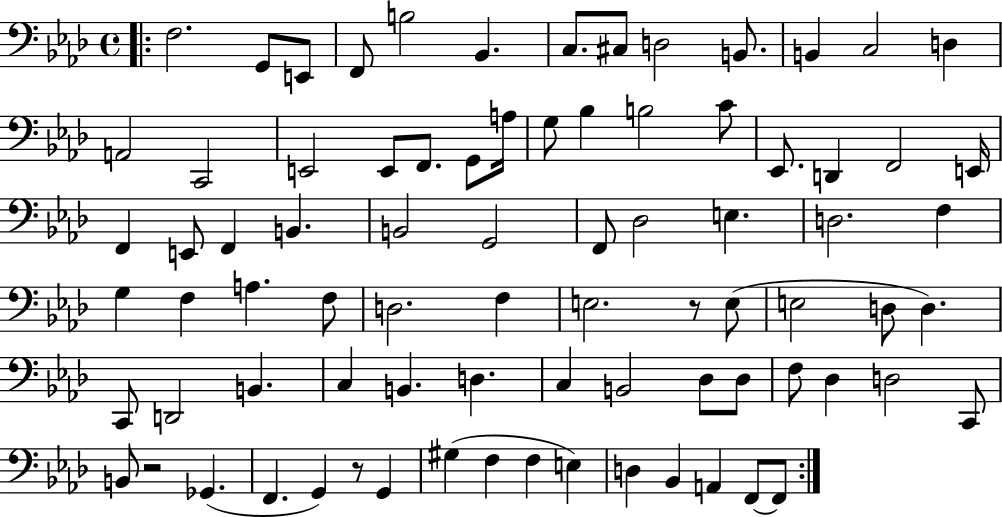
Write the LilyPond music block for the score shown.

{
  \clef bass
  \time 4/4
  \defaultTimeSignature
  \key aes \major
  \repeat volta 2 { \bar ".|:" f2. g,8 e,8 | f,8 b2 bes,4. | c8. cis8 d2 b,8. | b,4 c2 d4 | \break a,2 c,2 | e,2 e,8 f,8. g,8 a16 | g8 bes4 b2 c'8 | ees,8. d,4 f,2 e,16 | \break f,4 e,8 f,4 b,4. | b,2 g,2 | f,8 des2 e4. | d2. f4 | \break g4 f4 a4. f8 | d2. f4 | e2. r8 e8( | e2 d8 d4.) | \break c,8 d,2 b,4. | c4 b,4. d4. | c4 b,2 des8 des8 | f8 des4 d2 c,8 | \break b,8 r2 ges,4.( | f,4. g,4) r8 g,4 | gis4( f4 f4 e4) | d4 bes,4 a,4 f,8~ f,8 | \break }
}